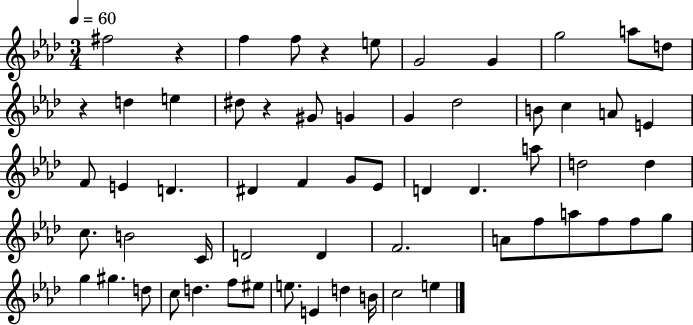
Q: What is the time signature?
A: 3/4